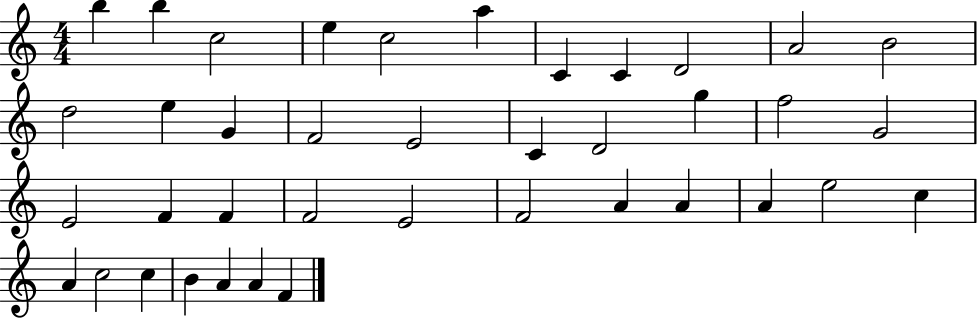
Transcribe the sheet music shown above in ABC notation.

X:1
T:
M:4/4
L:1/8
K:C
b2 b2 c4 | e2 c4 a2 | C2 C2 D4 | A4 B4 |
d4 e2 G2 | F4 E4 | C2 D4 g2 | f4 G4 |
E4 F2 F2 | F4 E4 | F4 A2 A2 | A2 e4 c2 |
A2 c4 c2 | B2 A2 A2 F2 |]